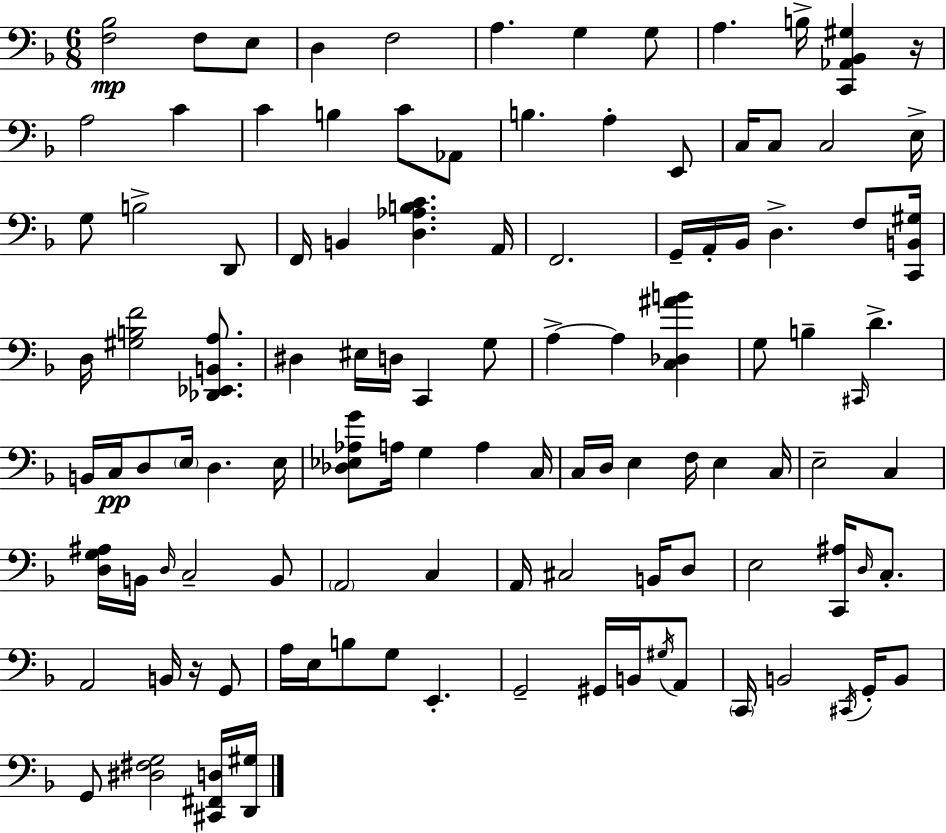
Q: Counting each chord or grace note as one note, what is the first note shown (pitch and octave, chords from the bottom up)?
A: [F3,Bb3]